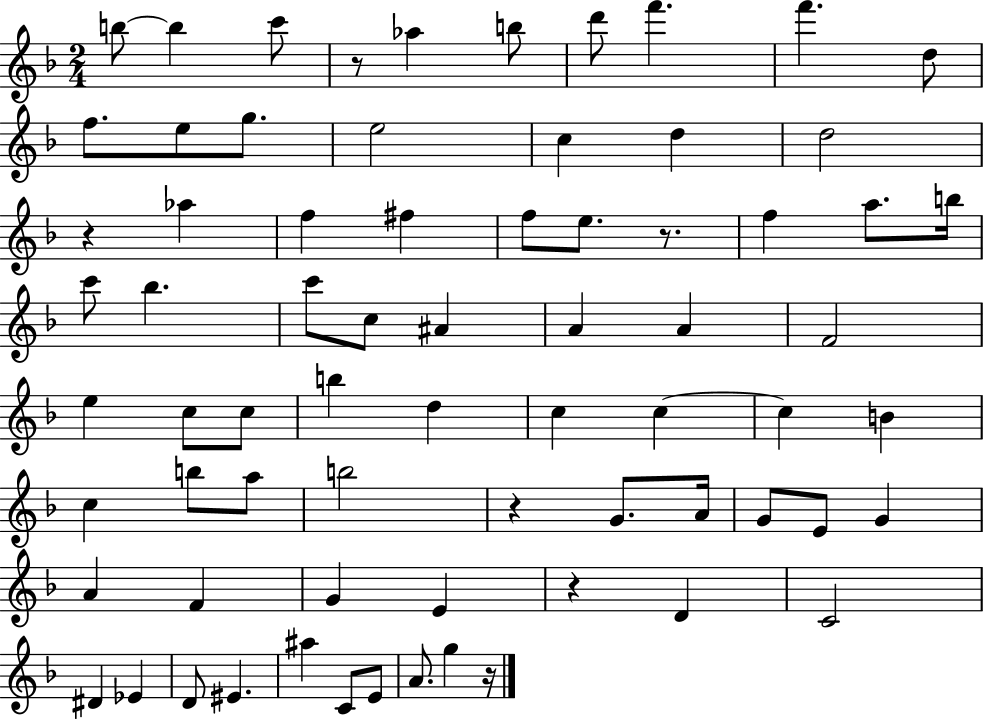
X:1
T:
M:2/4
L:1/8
K:F
=b- =b2 c' | z _a2 =b | d' f'3 | f'3 d |
f3/2 e g3/2 | e4 | c2 d2 | d4 |
z2 _a2 | f2 ^f2 | f e3/2 z3/2 | f2 a3/2 =b/2 |
c' b3 | c' c ^A2 | A2 A2 | F4 |
e2 c c | =b2 d2 | c2 c2- | c2 =B2 |
c2 =b a | =b4 | z2 G3/2 A/2 | G E G2 |
A2 F2 | G2 E2 | z2 D2 | C4 |
^D2 _E2 | D ^E3 | ^a2 C E | A3/2 g2 z/2 |]